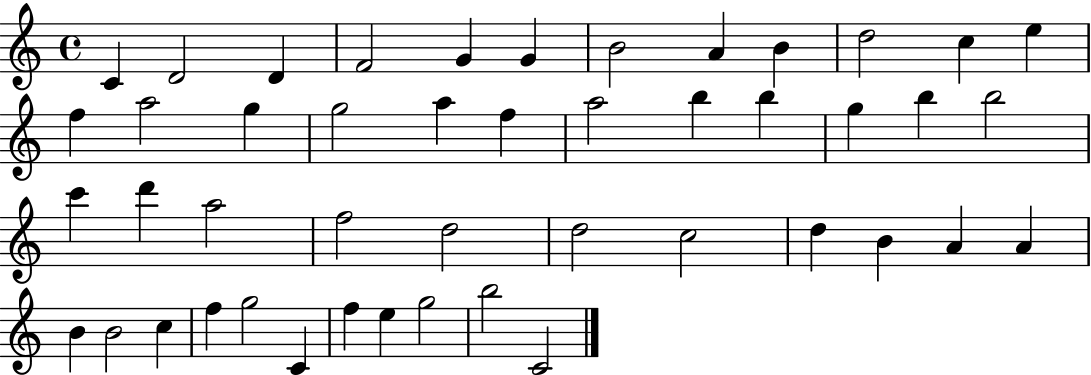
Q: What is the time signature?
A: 4/4